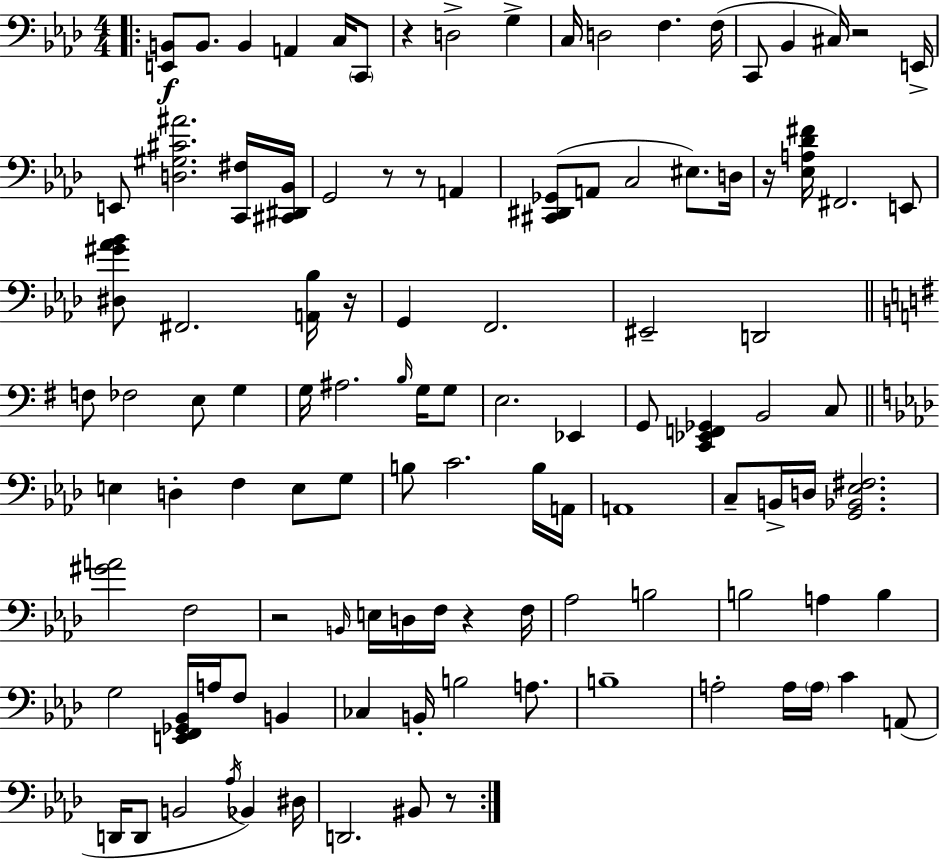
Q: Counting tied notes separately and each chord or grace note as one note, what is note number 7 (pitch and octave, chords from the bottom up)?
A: D3